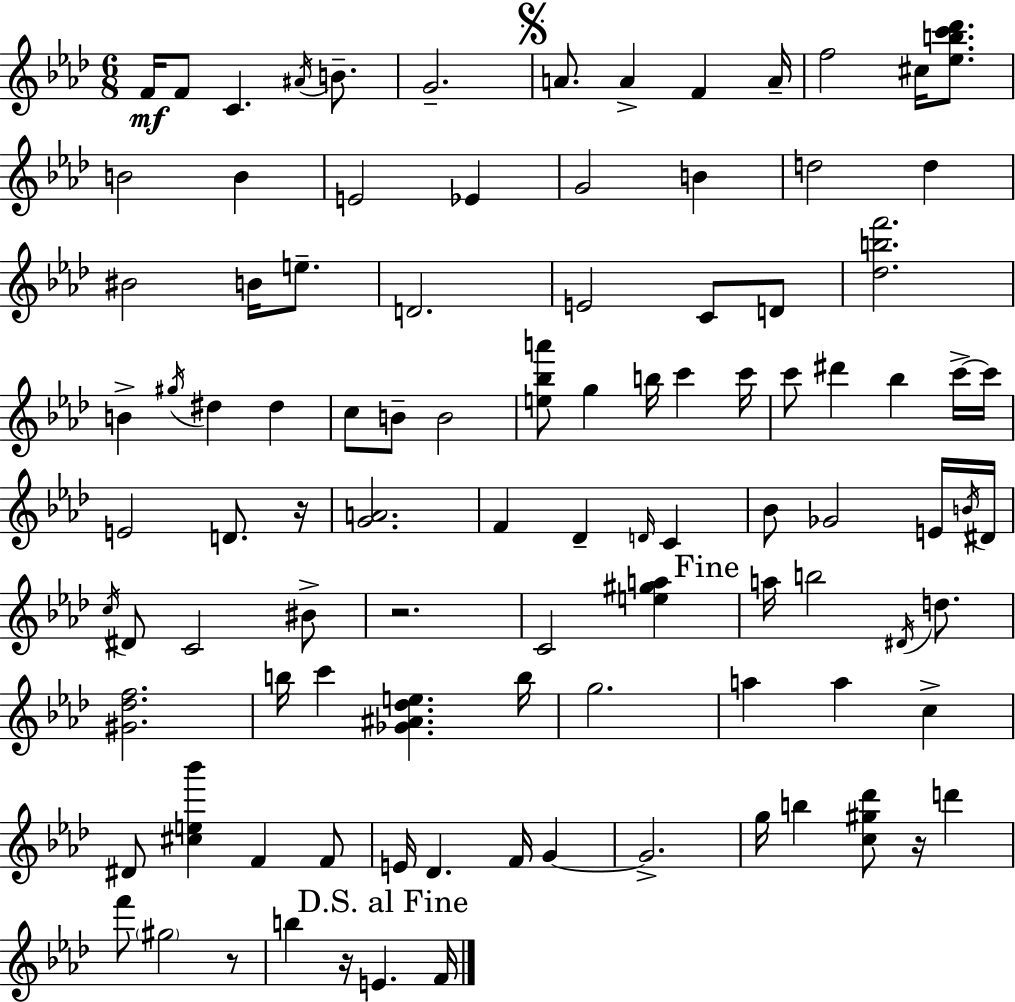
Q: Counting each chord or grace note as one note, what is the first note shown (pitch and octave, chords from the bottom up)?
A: F4